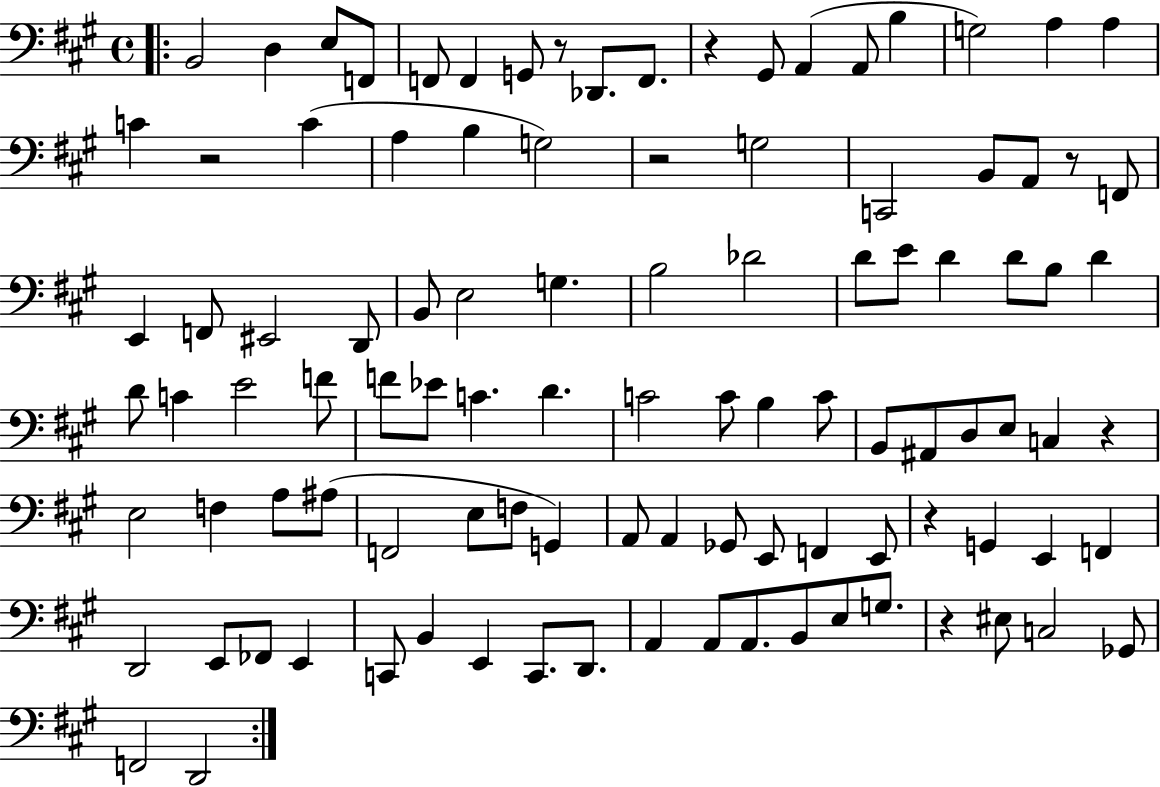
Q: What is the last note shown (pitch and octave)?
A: D2